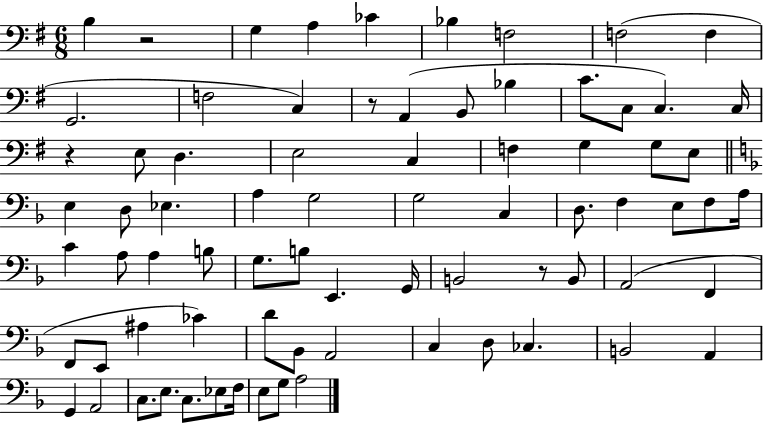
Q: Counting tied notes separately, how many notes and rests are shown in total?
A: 76